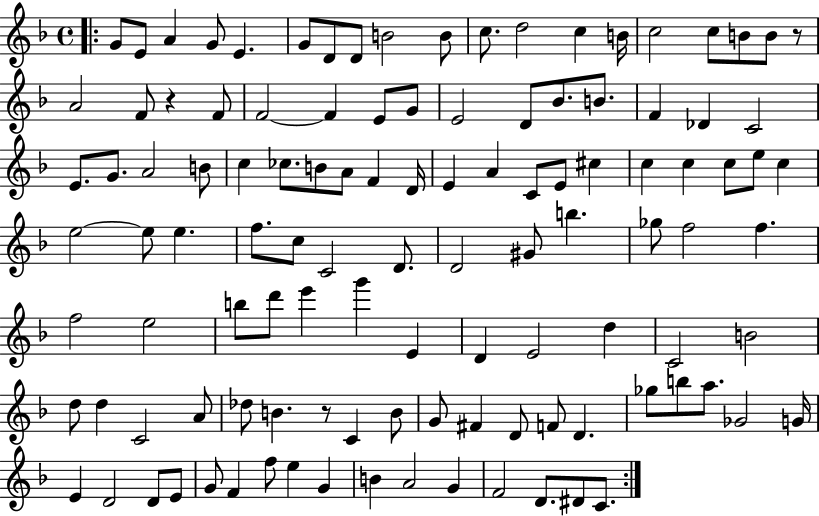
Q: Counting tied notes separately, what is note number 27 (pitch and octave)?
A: D4